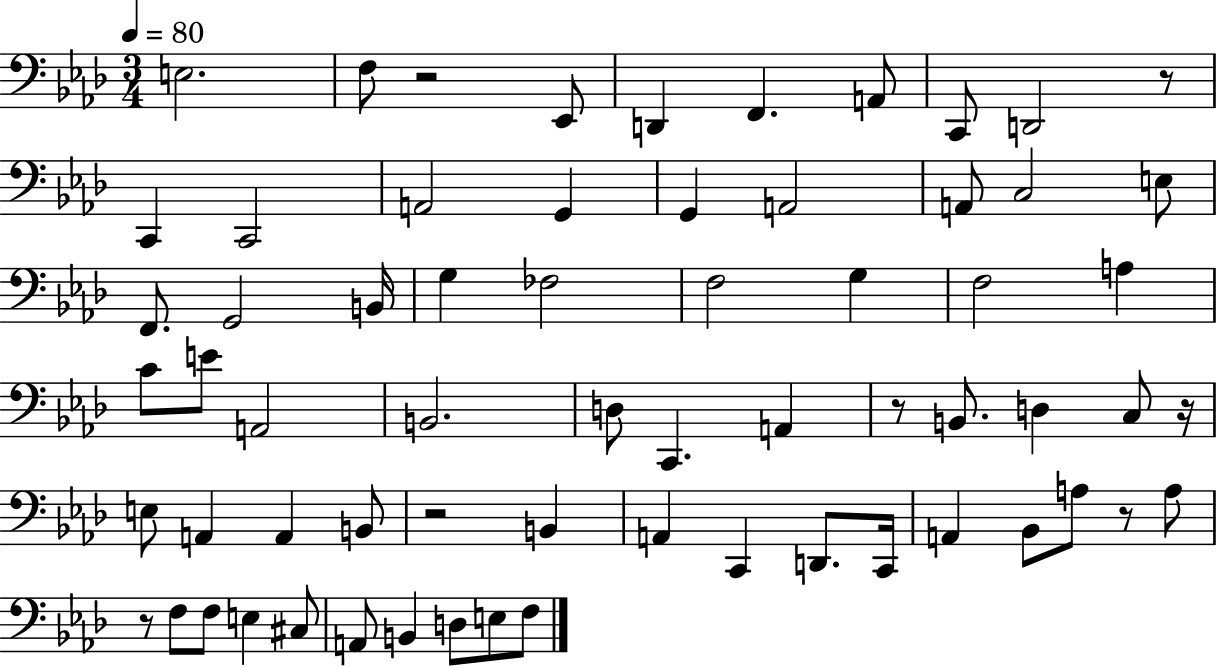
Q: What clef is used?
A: bass